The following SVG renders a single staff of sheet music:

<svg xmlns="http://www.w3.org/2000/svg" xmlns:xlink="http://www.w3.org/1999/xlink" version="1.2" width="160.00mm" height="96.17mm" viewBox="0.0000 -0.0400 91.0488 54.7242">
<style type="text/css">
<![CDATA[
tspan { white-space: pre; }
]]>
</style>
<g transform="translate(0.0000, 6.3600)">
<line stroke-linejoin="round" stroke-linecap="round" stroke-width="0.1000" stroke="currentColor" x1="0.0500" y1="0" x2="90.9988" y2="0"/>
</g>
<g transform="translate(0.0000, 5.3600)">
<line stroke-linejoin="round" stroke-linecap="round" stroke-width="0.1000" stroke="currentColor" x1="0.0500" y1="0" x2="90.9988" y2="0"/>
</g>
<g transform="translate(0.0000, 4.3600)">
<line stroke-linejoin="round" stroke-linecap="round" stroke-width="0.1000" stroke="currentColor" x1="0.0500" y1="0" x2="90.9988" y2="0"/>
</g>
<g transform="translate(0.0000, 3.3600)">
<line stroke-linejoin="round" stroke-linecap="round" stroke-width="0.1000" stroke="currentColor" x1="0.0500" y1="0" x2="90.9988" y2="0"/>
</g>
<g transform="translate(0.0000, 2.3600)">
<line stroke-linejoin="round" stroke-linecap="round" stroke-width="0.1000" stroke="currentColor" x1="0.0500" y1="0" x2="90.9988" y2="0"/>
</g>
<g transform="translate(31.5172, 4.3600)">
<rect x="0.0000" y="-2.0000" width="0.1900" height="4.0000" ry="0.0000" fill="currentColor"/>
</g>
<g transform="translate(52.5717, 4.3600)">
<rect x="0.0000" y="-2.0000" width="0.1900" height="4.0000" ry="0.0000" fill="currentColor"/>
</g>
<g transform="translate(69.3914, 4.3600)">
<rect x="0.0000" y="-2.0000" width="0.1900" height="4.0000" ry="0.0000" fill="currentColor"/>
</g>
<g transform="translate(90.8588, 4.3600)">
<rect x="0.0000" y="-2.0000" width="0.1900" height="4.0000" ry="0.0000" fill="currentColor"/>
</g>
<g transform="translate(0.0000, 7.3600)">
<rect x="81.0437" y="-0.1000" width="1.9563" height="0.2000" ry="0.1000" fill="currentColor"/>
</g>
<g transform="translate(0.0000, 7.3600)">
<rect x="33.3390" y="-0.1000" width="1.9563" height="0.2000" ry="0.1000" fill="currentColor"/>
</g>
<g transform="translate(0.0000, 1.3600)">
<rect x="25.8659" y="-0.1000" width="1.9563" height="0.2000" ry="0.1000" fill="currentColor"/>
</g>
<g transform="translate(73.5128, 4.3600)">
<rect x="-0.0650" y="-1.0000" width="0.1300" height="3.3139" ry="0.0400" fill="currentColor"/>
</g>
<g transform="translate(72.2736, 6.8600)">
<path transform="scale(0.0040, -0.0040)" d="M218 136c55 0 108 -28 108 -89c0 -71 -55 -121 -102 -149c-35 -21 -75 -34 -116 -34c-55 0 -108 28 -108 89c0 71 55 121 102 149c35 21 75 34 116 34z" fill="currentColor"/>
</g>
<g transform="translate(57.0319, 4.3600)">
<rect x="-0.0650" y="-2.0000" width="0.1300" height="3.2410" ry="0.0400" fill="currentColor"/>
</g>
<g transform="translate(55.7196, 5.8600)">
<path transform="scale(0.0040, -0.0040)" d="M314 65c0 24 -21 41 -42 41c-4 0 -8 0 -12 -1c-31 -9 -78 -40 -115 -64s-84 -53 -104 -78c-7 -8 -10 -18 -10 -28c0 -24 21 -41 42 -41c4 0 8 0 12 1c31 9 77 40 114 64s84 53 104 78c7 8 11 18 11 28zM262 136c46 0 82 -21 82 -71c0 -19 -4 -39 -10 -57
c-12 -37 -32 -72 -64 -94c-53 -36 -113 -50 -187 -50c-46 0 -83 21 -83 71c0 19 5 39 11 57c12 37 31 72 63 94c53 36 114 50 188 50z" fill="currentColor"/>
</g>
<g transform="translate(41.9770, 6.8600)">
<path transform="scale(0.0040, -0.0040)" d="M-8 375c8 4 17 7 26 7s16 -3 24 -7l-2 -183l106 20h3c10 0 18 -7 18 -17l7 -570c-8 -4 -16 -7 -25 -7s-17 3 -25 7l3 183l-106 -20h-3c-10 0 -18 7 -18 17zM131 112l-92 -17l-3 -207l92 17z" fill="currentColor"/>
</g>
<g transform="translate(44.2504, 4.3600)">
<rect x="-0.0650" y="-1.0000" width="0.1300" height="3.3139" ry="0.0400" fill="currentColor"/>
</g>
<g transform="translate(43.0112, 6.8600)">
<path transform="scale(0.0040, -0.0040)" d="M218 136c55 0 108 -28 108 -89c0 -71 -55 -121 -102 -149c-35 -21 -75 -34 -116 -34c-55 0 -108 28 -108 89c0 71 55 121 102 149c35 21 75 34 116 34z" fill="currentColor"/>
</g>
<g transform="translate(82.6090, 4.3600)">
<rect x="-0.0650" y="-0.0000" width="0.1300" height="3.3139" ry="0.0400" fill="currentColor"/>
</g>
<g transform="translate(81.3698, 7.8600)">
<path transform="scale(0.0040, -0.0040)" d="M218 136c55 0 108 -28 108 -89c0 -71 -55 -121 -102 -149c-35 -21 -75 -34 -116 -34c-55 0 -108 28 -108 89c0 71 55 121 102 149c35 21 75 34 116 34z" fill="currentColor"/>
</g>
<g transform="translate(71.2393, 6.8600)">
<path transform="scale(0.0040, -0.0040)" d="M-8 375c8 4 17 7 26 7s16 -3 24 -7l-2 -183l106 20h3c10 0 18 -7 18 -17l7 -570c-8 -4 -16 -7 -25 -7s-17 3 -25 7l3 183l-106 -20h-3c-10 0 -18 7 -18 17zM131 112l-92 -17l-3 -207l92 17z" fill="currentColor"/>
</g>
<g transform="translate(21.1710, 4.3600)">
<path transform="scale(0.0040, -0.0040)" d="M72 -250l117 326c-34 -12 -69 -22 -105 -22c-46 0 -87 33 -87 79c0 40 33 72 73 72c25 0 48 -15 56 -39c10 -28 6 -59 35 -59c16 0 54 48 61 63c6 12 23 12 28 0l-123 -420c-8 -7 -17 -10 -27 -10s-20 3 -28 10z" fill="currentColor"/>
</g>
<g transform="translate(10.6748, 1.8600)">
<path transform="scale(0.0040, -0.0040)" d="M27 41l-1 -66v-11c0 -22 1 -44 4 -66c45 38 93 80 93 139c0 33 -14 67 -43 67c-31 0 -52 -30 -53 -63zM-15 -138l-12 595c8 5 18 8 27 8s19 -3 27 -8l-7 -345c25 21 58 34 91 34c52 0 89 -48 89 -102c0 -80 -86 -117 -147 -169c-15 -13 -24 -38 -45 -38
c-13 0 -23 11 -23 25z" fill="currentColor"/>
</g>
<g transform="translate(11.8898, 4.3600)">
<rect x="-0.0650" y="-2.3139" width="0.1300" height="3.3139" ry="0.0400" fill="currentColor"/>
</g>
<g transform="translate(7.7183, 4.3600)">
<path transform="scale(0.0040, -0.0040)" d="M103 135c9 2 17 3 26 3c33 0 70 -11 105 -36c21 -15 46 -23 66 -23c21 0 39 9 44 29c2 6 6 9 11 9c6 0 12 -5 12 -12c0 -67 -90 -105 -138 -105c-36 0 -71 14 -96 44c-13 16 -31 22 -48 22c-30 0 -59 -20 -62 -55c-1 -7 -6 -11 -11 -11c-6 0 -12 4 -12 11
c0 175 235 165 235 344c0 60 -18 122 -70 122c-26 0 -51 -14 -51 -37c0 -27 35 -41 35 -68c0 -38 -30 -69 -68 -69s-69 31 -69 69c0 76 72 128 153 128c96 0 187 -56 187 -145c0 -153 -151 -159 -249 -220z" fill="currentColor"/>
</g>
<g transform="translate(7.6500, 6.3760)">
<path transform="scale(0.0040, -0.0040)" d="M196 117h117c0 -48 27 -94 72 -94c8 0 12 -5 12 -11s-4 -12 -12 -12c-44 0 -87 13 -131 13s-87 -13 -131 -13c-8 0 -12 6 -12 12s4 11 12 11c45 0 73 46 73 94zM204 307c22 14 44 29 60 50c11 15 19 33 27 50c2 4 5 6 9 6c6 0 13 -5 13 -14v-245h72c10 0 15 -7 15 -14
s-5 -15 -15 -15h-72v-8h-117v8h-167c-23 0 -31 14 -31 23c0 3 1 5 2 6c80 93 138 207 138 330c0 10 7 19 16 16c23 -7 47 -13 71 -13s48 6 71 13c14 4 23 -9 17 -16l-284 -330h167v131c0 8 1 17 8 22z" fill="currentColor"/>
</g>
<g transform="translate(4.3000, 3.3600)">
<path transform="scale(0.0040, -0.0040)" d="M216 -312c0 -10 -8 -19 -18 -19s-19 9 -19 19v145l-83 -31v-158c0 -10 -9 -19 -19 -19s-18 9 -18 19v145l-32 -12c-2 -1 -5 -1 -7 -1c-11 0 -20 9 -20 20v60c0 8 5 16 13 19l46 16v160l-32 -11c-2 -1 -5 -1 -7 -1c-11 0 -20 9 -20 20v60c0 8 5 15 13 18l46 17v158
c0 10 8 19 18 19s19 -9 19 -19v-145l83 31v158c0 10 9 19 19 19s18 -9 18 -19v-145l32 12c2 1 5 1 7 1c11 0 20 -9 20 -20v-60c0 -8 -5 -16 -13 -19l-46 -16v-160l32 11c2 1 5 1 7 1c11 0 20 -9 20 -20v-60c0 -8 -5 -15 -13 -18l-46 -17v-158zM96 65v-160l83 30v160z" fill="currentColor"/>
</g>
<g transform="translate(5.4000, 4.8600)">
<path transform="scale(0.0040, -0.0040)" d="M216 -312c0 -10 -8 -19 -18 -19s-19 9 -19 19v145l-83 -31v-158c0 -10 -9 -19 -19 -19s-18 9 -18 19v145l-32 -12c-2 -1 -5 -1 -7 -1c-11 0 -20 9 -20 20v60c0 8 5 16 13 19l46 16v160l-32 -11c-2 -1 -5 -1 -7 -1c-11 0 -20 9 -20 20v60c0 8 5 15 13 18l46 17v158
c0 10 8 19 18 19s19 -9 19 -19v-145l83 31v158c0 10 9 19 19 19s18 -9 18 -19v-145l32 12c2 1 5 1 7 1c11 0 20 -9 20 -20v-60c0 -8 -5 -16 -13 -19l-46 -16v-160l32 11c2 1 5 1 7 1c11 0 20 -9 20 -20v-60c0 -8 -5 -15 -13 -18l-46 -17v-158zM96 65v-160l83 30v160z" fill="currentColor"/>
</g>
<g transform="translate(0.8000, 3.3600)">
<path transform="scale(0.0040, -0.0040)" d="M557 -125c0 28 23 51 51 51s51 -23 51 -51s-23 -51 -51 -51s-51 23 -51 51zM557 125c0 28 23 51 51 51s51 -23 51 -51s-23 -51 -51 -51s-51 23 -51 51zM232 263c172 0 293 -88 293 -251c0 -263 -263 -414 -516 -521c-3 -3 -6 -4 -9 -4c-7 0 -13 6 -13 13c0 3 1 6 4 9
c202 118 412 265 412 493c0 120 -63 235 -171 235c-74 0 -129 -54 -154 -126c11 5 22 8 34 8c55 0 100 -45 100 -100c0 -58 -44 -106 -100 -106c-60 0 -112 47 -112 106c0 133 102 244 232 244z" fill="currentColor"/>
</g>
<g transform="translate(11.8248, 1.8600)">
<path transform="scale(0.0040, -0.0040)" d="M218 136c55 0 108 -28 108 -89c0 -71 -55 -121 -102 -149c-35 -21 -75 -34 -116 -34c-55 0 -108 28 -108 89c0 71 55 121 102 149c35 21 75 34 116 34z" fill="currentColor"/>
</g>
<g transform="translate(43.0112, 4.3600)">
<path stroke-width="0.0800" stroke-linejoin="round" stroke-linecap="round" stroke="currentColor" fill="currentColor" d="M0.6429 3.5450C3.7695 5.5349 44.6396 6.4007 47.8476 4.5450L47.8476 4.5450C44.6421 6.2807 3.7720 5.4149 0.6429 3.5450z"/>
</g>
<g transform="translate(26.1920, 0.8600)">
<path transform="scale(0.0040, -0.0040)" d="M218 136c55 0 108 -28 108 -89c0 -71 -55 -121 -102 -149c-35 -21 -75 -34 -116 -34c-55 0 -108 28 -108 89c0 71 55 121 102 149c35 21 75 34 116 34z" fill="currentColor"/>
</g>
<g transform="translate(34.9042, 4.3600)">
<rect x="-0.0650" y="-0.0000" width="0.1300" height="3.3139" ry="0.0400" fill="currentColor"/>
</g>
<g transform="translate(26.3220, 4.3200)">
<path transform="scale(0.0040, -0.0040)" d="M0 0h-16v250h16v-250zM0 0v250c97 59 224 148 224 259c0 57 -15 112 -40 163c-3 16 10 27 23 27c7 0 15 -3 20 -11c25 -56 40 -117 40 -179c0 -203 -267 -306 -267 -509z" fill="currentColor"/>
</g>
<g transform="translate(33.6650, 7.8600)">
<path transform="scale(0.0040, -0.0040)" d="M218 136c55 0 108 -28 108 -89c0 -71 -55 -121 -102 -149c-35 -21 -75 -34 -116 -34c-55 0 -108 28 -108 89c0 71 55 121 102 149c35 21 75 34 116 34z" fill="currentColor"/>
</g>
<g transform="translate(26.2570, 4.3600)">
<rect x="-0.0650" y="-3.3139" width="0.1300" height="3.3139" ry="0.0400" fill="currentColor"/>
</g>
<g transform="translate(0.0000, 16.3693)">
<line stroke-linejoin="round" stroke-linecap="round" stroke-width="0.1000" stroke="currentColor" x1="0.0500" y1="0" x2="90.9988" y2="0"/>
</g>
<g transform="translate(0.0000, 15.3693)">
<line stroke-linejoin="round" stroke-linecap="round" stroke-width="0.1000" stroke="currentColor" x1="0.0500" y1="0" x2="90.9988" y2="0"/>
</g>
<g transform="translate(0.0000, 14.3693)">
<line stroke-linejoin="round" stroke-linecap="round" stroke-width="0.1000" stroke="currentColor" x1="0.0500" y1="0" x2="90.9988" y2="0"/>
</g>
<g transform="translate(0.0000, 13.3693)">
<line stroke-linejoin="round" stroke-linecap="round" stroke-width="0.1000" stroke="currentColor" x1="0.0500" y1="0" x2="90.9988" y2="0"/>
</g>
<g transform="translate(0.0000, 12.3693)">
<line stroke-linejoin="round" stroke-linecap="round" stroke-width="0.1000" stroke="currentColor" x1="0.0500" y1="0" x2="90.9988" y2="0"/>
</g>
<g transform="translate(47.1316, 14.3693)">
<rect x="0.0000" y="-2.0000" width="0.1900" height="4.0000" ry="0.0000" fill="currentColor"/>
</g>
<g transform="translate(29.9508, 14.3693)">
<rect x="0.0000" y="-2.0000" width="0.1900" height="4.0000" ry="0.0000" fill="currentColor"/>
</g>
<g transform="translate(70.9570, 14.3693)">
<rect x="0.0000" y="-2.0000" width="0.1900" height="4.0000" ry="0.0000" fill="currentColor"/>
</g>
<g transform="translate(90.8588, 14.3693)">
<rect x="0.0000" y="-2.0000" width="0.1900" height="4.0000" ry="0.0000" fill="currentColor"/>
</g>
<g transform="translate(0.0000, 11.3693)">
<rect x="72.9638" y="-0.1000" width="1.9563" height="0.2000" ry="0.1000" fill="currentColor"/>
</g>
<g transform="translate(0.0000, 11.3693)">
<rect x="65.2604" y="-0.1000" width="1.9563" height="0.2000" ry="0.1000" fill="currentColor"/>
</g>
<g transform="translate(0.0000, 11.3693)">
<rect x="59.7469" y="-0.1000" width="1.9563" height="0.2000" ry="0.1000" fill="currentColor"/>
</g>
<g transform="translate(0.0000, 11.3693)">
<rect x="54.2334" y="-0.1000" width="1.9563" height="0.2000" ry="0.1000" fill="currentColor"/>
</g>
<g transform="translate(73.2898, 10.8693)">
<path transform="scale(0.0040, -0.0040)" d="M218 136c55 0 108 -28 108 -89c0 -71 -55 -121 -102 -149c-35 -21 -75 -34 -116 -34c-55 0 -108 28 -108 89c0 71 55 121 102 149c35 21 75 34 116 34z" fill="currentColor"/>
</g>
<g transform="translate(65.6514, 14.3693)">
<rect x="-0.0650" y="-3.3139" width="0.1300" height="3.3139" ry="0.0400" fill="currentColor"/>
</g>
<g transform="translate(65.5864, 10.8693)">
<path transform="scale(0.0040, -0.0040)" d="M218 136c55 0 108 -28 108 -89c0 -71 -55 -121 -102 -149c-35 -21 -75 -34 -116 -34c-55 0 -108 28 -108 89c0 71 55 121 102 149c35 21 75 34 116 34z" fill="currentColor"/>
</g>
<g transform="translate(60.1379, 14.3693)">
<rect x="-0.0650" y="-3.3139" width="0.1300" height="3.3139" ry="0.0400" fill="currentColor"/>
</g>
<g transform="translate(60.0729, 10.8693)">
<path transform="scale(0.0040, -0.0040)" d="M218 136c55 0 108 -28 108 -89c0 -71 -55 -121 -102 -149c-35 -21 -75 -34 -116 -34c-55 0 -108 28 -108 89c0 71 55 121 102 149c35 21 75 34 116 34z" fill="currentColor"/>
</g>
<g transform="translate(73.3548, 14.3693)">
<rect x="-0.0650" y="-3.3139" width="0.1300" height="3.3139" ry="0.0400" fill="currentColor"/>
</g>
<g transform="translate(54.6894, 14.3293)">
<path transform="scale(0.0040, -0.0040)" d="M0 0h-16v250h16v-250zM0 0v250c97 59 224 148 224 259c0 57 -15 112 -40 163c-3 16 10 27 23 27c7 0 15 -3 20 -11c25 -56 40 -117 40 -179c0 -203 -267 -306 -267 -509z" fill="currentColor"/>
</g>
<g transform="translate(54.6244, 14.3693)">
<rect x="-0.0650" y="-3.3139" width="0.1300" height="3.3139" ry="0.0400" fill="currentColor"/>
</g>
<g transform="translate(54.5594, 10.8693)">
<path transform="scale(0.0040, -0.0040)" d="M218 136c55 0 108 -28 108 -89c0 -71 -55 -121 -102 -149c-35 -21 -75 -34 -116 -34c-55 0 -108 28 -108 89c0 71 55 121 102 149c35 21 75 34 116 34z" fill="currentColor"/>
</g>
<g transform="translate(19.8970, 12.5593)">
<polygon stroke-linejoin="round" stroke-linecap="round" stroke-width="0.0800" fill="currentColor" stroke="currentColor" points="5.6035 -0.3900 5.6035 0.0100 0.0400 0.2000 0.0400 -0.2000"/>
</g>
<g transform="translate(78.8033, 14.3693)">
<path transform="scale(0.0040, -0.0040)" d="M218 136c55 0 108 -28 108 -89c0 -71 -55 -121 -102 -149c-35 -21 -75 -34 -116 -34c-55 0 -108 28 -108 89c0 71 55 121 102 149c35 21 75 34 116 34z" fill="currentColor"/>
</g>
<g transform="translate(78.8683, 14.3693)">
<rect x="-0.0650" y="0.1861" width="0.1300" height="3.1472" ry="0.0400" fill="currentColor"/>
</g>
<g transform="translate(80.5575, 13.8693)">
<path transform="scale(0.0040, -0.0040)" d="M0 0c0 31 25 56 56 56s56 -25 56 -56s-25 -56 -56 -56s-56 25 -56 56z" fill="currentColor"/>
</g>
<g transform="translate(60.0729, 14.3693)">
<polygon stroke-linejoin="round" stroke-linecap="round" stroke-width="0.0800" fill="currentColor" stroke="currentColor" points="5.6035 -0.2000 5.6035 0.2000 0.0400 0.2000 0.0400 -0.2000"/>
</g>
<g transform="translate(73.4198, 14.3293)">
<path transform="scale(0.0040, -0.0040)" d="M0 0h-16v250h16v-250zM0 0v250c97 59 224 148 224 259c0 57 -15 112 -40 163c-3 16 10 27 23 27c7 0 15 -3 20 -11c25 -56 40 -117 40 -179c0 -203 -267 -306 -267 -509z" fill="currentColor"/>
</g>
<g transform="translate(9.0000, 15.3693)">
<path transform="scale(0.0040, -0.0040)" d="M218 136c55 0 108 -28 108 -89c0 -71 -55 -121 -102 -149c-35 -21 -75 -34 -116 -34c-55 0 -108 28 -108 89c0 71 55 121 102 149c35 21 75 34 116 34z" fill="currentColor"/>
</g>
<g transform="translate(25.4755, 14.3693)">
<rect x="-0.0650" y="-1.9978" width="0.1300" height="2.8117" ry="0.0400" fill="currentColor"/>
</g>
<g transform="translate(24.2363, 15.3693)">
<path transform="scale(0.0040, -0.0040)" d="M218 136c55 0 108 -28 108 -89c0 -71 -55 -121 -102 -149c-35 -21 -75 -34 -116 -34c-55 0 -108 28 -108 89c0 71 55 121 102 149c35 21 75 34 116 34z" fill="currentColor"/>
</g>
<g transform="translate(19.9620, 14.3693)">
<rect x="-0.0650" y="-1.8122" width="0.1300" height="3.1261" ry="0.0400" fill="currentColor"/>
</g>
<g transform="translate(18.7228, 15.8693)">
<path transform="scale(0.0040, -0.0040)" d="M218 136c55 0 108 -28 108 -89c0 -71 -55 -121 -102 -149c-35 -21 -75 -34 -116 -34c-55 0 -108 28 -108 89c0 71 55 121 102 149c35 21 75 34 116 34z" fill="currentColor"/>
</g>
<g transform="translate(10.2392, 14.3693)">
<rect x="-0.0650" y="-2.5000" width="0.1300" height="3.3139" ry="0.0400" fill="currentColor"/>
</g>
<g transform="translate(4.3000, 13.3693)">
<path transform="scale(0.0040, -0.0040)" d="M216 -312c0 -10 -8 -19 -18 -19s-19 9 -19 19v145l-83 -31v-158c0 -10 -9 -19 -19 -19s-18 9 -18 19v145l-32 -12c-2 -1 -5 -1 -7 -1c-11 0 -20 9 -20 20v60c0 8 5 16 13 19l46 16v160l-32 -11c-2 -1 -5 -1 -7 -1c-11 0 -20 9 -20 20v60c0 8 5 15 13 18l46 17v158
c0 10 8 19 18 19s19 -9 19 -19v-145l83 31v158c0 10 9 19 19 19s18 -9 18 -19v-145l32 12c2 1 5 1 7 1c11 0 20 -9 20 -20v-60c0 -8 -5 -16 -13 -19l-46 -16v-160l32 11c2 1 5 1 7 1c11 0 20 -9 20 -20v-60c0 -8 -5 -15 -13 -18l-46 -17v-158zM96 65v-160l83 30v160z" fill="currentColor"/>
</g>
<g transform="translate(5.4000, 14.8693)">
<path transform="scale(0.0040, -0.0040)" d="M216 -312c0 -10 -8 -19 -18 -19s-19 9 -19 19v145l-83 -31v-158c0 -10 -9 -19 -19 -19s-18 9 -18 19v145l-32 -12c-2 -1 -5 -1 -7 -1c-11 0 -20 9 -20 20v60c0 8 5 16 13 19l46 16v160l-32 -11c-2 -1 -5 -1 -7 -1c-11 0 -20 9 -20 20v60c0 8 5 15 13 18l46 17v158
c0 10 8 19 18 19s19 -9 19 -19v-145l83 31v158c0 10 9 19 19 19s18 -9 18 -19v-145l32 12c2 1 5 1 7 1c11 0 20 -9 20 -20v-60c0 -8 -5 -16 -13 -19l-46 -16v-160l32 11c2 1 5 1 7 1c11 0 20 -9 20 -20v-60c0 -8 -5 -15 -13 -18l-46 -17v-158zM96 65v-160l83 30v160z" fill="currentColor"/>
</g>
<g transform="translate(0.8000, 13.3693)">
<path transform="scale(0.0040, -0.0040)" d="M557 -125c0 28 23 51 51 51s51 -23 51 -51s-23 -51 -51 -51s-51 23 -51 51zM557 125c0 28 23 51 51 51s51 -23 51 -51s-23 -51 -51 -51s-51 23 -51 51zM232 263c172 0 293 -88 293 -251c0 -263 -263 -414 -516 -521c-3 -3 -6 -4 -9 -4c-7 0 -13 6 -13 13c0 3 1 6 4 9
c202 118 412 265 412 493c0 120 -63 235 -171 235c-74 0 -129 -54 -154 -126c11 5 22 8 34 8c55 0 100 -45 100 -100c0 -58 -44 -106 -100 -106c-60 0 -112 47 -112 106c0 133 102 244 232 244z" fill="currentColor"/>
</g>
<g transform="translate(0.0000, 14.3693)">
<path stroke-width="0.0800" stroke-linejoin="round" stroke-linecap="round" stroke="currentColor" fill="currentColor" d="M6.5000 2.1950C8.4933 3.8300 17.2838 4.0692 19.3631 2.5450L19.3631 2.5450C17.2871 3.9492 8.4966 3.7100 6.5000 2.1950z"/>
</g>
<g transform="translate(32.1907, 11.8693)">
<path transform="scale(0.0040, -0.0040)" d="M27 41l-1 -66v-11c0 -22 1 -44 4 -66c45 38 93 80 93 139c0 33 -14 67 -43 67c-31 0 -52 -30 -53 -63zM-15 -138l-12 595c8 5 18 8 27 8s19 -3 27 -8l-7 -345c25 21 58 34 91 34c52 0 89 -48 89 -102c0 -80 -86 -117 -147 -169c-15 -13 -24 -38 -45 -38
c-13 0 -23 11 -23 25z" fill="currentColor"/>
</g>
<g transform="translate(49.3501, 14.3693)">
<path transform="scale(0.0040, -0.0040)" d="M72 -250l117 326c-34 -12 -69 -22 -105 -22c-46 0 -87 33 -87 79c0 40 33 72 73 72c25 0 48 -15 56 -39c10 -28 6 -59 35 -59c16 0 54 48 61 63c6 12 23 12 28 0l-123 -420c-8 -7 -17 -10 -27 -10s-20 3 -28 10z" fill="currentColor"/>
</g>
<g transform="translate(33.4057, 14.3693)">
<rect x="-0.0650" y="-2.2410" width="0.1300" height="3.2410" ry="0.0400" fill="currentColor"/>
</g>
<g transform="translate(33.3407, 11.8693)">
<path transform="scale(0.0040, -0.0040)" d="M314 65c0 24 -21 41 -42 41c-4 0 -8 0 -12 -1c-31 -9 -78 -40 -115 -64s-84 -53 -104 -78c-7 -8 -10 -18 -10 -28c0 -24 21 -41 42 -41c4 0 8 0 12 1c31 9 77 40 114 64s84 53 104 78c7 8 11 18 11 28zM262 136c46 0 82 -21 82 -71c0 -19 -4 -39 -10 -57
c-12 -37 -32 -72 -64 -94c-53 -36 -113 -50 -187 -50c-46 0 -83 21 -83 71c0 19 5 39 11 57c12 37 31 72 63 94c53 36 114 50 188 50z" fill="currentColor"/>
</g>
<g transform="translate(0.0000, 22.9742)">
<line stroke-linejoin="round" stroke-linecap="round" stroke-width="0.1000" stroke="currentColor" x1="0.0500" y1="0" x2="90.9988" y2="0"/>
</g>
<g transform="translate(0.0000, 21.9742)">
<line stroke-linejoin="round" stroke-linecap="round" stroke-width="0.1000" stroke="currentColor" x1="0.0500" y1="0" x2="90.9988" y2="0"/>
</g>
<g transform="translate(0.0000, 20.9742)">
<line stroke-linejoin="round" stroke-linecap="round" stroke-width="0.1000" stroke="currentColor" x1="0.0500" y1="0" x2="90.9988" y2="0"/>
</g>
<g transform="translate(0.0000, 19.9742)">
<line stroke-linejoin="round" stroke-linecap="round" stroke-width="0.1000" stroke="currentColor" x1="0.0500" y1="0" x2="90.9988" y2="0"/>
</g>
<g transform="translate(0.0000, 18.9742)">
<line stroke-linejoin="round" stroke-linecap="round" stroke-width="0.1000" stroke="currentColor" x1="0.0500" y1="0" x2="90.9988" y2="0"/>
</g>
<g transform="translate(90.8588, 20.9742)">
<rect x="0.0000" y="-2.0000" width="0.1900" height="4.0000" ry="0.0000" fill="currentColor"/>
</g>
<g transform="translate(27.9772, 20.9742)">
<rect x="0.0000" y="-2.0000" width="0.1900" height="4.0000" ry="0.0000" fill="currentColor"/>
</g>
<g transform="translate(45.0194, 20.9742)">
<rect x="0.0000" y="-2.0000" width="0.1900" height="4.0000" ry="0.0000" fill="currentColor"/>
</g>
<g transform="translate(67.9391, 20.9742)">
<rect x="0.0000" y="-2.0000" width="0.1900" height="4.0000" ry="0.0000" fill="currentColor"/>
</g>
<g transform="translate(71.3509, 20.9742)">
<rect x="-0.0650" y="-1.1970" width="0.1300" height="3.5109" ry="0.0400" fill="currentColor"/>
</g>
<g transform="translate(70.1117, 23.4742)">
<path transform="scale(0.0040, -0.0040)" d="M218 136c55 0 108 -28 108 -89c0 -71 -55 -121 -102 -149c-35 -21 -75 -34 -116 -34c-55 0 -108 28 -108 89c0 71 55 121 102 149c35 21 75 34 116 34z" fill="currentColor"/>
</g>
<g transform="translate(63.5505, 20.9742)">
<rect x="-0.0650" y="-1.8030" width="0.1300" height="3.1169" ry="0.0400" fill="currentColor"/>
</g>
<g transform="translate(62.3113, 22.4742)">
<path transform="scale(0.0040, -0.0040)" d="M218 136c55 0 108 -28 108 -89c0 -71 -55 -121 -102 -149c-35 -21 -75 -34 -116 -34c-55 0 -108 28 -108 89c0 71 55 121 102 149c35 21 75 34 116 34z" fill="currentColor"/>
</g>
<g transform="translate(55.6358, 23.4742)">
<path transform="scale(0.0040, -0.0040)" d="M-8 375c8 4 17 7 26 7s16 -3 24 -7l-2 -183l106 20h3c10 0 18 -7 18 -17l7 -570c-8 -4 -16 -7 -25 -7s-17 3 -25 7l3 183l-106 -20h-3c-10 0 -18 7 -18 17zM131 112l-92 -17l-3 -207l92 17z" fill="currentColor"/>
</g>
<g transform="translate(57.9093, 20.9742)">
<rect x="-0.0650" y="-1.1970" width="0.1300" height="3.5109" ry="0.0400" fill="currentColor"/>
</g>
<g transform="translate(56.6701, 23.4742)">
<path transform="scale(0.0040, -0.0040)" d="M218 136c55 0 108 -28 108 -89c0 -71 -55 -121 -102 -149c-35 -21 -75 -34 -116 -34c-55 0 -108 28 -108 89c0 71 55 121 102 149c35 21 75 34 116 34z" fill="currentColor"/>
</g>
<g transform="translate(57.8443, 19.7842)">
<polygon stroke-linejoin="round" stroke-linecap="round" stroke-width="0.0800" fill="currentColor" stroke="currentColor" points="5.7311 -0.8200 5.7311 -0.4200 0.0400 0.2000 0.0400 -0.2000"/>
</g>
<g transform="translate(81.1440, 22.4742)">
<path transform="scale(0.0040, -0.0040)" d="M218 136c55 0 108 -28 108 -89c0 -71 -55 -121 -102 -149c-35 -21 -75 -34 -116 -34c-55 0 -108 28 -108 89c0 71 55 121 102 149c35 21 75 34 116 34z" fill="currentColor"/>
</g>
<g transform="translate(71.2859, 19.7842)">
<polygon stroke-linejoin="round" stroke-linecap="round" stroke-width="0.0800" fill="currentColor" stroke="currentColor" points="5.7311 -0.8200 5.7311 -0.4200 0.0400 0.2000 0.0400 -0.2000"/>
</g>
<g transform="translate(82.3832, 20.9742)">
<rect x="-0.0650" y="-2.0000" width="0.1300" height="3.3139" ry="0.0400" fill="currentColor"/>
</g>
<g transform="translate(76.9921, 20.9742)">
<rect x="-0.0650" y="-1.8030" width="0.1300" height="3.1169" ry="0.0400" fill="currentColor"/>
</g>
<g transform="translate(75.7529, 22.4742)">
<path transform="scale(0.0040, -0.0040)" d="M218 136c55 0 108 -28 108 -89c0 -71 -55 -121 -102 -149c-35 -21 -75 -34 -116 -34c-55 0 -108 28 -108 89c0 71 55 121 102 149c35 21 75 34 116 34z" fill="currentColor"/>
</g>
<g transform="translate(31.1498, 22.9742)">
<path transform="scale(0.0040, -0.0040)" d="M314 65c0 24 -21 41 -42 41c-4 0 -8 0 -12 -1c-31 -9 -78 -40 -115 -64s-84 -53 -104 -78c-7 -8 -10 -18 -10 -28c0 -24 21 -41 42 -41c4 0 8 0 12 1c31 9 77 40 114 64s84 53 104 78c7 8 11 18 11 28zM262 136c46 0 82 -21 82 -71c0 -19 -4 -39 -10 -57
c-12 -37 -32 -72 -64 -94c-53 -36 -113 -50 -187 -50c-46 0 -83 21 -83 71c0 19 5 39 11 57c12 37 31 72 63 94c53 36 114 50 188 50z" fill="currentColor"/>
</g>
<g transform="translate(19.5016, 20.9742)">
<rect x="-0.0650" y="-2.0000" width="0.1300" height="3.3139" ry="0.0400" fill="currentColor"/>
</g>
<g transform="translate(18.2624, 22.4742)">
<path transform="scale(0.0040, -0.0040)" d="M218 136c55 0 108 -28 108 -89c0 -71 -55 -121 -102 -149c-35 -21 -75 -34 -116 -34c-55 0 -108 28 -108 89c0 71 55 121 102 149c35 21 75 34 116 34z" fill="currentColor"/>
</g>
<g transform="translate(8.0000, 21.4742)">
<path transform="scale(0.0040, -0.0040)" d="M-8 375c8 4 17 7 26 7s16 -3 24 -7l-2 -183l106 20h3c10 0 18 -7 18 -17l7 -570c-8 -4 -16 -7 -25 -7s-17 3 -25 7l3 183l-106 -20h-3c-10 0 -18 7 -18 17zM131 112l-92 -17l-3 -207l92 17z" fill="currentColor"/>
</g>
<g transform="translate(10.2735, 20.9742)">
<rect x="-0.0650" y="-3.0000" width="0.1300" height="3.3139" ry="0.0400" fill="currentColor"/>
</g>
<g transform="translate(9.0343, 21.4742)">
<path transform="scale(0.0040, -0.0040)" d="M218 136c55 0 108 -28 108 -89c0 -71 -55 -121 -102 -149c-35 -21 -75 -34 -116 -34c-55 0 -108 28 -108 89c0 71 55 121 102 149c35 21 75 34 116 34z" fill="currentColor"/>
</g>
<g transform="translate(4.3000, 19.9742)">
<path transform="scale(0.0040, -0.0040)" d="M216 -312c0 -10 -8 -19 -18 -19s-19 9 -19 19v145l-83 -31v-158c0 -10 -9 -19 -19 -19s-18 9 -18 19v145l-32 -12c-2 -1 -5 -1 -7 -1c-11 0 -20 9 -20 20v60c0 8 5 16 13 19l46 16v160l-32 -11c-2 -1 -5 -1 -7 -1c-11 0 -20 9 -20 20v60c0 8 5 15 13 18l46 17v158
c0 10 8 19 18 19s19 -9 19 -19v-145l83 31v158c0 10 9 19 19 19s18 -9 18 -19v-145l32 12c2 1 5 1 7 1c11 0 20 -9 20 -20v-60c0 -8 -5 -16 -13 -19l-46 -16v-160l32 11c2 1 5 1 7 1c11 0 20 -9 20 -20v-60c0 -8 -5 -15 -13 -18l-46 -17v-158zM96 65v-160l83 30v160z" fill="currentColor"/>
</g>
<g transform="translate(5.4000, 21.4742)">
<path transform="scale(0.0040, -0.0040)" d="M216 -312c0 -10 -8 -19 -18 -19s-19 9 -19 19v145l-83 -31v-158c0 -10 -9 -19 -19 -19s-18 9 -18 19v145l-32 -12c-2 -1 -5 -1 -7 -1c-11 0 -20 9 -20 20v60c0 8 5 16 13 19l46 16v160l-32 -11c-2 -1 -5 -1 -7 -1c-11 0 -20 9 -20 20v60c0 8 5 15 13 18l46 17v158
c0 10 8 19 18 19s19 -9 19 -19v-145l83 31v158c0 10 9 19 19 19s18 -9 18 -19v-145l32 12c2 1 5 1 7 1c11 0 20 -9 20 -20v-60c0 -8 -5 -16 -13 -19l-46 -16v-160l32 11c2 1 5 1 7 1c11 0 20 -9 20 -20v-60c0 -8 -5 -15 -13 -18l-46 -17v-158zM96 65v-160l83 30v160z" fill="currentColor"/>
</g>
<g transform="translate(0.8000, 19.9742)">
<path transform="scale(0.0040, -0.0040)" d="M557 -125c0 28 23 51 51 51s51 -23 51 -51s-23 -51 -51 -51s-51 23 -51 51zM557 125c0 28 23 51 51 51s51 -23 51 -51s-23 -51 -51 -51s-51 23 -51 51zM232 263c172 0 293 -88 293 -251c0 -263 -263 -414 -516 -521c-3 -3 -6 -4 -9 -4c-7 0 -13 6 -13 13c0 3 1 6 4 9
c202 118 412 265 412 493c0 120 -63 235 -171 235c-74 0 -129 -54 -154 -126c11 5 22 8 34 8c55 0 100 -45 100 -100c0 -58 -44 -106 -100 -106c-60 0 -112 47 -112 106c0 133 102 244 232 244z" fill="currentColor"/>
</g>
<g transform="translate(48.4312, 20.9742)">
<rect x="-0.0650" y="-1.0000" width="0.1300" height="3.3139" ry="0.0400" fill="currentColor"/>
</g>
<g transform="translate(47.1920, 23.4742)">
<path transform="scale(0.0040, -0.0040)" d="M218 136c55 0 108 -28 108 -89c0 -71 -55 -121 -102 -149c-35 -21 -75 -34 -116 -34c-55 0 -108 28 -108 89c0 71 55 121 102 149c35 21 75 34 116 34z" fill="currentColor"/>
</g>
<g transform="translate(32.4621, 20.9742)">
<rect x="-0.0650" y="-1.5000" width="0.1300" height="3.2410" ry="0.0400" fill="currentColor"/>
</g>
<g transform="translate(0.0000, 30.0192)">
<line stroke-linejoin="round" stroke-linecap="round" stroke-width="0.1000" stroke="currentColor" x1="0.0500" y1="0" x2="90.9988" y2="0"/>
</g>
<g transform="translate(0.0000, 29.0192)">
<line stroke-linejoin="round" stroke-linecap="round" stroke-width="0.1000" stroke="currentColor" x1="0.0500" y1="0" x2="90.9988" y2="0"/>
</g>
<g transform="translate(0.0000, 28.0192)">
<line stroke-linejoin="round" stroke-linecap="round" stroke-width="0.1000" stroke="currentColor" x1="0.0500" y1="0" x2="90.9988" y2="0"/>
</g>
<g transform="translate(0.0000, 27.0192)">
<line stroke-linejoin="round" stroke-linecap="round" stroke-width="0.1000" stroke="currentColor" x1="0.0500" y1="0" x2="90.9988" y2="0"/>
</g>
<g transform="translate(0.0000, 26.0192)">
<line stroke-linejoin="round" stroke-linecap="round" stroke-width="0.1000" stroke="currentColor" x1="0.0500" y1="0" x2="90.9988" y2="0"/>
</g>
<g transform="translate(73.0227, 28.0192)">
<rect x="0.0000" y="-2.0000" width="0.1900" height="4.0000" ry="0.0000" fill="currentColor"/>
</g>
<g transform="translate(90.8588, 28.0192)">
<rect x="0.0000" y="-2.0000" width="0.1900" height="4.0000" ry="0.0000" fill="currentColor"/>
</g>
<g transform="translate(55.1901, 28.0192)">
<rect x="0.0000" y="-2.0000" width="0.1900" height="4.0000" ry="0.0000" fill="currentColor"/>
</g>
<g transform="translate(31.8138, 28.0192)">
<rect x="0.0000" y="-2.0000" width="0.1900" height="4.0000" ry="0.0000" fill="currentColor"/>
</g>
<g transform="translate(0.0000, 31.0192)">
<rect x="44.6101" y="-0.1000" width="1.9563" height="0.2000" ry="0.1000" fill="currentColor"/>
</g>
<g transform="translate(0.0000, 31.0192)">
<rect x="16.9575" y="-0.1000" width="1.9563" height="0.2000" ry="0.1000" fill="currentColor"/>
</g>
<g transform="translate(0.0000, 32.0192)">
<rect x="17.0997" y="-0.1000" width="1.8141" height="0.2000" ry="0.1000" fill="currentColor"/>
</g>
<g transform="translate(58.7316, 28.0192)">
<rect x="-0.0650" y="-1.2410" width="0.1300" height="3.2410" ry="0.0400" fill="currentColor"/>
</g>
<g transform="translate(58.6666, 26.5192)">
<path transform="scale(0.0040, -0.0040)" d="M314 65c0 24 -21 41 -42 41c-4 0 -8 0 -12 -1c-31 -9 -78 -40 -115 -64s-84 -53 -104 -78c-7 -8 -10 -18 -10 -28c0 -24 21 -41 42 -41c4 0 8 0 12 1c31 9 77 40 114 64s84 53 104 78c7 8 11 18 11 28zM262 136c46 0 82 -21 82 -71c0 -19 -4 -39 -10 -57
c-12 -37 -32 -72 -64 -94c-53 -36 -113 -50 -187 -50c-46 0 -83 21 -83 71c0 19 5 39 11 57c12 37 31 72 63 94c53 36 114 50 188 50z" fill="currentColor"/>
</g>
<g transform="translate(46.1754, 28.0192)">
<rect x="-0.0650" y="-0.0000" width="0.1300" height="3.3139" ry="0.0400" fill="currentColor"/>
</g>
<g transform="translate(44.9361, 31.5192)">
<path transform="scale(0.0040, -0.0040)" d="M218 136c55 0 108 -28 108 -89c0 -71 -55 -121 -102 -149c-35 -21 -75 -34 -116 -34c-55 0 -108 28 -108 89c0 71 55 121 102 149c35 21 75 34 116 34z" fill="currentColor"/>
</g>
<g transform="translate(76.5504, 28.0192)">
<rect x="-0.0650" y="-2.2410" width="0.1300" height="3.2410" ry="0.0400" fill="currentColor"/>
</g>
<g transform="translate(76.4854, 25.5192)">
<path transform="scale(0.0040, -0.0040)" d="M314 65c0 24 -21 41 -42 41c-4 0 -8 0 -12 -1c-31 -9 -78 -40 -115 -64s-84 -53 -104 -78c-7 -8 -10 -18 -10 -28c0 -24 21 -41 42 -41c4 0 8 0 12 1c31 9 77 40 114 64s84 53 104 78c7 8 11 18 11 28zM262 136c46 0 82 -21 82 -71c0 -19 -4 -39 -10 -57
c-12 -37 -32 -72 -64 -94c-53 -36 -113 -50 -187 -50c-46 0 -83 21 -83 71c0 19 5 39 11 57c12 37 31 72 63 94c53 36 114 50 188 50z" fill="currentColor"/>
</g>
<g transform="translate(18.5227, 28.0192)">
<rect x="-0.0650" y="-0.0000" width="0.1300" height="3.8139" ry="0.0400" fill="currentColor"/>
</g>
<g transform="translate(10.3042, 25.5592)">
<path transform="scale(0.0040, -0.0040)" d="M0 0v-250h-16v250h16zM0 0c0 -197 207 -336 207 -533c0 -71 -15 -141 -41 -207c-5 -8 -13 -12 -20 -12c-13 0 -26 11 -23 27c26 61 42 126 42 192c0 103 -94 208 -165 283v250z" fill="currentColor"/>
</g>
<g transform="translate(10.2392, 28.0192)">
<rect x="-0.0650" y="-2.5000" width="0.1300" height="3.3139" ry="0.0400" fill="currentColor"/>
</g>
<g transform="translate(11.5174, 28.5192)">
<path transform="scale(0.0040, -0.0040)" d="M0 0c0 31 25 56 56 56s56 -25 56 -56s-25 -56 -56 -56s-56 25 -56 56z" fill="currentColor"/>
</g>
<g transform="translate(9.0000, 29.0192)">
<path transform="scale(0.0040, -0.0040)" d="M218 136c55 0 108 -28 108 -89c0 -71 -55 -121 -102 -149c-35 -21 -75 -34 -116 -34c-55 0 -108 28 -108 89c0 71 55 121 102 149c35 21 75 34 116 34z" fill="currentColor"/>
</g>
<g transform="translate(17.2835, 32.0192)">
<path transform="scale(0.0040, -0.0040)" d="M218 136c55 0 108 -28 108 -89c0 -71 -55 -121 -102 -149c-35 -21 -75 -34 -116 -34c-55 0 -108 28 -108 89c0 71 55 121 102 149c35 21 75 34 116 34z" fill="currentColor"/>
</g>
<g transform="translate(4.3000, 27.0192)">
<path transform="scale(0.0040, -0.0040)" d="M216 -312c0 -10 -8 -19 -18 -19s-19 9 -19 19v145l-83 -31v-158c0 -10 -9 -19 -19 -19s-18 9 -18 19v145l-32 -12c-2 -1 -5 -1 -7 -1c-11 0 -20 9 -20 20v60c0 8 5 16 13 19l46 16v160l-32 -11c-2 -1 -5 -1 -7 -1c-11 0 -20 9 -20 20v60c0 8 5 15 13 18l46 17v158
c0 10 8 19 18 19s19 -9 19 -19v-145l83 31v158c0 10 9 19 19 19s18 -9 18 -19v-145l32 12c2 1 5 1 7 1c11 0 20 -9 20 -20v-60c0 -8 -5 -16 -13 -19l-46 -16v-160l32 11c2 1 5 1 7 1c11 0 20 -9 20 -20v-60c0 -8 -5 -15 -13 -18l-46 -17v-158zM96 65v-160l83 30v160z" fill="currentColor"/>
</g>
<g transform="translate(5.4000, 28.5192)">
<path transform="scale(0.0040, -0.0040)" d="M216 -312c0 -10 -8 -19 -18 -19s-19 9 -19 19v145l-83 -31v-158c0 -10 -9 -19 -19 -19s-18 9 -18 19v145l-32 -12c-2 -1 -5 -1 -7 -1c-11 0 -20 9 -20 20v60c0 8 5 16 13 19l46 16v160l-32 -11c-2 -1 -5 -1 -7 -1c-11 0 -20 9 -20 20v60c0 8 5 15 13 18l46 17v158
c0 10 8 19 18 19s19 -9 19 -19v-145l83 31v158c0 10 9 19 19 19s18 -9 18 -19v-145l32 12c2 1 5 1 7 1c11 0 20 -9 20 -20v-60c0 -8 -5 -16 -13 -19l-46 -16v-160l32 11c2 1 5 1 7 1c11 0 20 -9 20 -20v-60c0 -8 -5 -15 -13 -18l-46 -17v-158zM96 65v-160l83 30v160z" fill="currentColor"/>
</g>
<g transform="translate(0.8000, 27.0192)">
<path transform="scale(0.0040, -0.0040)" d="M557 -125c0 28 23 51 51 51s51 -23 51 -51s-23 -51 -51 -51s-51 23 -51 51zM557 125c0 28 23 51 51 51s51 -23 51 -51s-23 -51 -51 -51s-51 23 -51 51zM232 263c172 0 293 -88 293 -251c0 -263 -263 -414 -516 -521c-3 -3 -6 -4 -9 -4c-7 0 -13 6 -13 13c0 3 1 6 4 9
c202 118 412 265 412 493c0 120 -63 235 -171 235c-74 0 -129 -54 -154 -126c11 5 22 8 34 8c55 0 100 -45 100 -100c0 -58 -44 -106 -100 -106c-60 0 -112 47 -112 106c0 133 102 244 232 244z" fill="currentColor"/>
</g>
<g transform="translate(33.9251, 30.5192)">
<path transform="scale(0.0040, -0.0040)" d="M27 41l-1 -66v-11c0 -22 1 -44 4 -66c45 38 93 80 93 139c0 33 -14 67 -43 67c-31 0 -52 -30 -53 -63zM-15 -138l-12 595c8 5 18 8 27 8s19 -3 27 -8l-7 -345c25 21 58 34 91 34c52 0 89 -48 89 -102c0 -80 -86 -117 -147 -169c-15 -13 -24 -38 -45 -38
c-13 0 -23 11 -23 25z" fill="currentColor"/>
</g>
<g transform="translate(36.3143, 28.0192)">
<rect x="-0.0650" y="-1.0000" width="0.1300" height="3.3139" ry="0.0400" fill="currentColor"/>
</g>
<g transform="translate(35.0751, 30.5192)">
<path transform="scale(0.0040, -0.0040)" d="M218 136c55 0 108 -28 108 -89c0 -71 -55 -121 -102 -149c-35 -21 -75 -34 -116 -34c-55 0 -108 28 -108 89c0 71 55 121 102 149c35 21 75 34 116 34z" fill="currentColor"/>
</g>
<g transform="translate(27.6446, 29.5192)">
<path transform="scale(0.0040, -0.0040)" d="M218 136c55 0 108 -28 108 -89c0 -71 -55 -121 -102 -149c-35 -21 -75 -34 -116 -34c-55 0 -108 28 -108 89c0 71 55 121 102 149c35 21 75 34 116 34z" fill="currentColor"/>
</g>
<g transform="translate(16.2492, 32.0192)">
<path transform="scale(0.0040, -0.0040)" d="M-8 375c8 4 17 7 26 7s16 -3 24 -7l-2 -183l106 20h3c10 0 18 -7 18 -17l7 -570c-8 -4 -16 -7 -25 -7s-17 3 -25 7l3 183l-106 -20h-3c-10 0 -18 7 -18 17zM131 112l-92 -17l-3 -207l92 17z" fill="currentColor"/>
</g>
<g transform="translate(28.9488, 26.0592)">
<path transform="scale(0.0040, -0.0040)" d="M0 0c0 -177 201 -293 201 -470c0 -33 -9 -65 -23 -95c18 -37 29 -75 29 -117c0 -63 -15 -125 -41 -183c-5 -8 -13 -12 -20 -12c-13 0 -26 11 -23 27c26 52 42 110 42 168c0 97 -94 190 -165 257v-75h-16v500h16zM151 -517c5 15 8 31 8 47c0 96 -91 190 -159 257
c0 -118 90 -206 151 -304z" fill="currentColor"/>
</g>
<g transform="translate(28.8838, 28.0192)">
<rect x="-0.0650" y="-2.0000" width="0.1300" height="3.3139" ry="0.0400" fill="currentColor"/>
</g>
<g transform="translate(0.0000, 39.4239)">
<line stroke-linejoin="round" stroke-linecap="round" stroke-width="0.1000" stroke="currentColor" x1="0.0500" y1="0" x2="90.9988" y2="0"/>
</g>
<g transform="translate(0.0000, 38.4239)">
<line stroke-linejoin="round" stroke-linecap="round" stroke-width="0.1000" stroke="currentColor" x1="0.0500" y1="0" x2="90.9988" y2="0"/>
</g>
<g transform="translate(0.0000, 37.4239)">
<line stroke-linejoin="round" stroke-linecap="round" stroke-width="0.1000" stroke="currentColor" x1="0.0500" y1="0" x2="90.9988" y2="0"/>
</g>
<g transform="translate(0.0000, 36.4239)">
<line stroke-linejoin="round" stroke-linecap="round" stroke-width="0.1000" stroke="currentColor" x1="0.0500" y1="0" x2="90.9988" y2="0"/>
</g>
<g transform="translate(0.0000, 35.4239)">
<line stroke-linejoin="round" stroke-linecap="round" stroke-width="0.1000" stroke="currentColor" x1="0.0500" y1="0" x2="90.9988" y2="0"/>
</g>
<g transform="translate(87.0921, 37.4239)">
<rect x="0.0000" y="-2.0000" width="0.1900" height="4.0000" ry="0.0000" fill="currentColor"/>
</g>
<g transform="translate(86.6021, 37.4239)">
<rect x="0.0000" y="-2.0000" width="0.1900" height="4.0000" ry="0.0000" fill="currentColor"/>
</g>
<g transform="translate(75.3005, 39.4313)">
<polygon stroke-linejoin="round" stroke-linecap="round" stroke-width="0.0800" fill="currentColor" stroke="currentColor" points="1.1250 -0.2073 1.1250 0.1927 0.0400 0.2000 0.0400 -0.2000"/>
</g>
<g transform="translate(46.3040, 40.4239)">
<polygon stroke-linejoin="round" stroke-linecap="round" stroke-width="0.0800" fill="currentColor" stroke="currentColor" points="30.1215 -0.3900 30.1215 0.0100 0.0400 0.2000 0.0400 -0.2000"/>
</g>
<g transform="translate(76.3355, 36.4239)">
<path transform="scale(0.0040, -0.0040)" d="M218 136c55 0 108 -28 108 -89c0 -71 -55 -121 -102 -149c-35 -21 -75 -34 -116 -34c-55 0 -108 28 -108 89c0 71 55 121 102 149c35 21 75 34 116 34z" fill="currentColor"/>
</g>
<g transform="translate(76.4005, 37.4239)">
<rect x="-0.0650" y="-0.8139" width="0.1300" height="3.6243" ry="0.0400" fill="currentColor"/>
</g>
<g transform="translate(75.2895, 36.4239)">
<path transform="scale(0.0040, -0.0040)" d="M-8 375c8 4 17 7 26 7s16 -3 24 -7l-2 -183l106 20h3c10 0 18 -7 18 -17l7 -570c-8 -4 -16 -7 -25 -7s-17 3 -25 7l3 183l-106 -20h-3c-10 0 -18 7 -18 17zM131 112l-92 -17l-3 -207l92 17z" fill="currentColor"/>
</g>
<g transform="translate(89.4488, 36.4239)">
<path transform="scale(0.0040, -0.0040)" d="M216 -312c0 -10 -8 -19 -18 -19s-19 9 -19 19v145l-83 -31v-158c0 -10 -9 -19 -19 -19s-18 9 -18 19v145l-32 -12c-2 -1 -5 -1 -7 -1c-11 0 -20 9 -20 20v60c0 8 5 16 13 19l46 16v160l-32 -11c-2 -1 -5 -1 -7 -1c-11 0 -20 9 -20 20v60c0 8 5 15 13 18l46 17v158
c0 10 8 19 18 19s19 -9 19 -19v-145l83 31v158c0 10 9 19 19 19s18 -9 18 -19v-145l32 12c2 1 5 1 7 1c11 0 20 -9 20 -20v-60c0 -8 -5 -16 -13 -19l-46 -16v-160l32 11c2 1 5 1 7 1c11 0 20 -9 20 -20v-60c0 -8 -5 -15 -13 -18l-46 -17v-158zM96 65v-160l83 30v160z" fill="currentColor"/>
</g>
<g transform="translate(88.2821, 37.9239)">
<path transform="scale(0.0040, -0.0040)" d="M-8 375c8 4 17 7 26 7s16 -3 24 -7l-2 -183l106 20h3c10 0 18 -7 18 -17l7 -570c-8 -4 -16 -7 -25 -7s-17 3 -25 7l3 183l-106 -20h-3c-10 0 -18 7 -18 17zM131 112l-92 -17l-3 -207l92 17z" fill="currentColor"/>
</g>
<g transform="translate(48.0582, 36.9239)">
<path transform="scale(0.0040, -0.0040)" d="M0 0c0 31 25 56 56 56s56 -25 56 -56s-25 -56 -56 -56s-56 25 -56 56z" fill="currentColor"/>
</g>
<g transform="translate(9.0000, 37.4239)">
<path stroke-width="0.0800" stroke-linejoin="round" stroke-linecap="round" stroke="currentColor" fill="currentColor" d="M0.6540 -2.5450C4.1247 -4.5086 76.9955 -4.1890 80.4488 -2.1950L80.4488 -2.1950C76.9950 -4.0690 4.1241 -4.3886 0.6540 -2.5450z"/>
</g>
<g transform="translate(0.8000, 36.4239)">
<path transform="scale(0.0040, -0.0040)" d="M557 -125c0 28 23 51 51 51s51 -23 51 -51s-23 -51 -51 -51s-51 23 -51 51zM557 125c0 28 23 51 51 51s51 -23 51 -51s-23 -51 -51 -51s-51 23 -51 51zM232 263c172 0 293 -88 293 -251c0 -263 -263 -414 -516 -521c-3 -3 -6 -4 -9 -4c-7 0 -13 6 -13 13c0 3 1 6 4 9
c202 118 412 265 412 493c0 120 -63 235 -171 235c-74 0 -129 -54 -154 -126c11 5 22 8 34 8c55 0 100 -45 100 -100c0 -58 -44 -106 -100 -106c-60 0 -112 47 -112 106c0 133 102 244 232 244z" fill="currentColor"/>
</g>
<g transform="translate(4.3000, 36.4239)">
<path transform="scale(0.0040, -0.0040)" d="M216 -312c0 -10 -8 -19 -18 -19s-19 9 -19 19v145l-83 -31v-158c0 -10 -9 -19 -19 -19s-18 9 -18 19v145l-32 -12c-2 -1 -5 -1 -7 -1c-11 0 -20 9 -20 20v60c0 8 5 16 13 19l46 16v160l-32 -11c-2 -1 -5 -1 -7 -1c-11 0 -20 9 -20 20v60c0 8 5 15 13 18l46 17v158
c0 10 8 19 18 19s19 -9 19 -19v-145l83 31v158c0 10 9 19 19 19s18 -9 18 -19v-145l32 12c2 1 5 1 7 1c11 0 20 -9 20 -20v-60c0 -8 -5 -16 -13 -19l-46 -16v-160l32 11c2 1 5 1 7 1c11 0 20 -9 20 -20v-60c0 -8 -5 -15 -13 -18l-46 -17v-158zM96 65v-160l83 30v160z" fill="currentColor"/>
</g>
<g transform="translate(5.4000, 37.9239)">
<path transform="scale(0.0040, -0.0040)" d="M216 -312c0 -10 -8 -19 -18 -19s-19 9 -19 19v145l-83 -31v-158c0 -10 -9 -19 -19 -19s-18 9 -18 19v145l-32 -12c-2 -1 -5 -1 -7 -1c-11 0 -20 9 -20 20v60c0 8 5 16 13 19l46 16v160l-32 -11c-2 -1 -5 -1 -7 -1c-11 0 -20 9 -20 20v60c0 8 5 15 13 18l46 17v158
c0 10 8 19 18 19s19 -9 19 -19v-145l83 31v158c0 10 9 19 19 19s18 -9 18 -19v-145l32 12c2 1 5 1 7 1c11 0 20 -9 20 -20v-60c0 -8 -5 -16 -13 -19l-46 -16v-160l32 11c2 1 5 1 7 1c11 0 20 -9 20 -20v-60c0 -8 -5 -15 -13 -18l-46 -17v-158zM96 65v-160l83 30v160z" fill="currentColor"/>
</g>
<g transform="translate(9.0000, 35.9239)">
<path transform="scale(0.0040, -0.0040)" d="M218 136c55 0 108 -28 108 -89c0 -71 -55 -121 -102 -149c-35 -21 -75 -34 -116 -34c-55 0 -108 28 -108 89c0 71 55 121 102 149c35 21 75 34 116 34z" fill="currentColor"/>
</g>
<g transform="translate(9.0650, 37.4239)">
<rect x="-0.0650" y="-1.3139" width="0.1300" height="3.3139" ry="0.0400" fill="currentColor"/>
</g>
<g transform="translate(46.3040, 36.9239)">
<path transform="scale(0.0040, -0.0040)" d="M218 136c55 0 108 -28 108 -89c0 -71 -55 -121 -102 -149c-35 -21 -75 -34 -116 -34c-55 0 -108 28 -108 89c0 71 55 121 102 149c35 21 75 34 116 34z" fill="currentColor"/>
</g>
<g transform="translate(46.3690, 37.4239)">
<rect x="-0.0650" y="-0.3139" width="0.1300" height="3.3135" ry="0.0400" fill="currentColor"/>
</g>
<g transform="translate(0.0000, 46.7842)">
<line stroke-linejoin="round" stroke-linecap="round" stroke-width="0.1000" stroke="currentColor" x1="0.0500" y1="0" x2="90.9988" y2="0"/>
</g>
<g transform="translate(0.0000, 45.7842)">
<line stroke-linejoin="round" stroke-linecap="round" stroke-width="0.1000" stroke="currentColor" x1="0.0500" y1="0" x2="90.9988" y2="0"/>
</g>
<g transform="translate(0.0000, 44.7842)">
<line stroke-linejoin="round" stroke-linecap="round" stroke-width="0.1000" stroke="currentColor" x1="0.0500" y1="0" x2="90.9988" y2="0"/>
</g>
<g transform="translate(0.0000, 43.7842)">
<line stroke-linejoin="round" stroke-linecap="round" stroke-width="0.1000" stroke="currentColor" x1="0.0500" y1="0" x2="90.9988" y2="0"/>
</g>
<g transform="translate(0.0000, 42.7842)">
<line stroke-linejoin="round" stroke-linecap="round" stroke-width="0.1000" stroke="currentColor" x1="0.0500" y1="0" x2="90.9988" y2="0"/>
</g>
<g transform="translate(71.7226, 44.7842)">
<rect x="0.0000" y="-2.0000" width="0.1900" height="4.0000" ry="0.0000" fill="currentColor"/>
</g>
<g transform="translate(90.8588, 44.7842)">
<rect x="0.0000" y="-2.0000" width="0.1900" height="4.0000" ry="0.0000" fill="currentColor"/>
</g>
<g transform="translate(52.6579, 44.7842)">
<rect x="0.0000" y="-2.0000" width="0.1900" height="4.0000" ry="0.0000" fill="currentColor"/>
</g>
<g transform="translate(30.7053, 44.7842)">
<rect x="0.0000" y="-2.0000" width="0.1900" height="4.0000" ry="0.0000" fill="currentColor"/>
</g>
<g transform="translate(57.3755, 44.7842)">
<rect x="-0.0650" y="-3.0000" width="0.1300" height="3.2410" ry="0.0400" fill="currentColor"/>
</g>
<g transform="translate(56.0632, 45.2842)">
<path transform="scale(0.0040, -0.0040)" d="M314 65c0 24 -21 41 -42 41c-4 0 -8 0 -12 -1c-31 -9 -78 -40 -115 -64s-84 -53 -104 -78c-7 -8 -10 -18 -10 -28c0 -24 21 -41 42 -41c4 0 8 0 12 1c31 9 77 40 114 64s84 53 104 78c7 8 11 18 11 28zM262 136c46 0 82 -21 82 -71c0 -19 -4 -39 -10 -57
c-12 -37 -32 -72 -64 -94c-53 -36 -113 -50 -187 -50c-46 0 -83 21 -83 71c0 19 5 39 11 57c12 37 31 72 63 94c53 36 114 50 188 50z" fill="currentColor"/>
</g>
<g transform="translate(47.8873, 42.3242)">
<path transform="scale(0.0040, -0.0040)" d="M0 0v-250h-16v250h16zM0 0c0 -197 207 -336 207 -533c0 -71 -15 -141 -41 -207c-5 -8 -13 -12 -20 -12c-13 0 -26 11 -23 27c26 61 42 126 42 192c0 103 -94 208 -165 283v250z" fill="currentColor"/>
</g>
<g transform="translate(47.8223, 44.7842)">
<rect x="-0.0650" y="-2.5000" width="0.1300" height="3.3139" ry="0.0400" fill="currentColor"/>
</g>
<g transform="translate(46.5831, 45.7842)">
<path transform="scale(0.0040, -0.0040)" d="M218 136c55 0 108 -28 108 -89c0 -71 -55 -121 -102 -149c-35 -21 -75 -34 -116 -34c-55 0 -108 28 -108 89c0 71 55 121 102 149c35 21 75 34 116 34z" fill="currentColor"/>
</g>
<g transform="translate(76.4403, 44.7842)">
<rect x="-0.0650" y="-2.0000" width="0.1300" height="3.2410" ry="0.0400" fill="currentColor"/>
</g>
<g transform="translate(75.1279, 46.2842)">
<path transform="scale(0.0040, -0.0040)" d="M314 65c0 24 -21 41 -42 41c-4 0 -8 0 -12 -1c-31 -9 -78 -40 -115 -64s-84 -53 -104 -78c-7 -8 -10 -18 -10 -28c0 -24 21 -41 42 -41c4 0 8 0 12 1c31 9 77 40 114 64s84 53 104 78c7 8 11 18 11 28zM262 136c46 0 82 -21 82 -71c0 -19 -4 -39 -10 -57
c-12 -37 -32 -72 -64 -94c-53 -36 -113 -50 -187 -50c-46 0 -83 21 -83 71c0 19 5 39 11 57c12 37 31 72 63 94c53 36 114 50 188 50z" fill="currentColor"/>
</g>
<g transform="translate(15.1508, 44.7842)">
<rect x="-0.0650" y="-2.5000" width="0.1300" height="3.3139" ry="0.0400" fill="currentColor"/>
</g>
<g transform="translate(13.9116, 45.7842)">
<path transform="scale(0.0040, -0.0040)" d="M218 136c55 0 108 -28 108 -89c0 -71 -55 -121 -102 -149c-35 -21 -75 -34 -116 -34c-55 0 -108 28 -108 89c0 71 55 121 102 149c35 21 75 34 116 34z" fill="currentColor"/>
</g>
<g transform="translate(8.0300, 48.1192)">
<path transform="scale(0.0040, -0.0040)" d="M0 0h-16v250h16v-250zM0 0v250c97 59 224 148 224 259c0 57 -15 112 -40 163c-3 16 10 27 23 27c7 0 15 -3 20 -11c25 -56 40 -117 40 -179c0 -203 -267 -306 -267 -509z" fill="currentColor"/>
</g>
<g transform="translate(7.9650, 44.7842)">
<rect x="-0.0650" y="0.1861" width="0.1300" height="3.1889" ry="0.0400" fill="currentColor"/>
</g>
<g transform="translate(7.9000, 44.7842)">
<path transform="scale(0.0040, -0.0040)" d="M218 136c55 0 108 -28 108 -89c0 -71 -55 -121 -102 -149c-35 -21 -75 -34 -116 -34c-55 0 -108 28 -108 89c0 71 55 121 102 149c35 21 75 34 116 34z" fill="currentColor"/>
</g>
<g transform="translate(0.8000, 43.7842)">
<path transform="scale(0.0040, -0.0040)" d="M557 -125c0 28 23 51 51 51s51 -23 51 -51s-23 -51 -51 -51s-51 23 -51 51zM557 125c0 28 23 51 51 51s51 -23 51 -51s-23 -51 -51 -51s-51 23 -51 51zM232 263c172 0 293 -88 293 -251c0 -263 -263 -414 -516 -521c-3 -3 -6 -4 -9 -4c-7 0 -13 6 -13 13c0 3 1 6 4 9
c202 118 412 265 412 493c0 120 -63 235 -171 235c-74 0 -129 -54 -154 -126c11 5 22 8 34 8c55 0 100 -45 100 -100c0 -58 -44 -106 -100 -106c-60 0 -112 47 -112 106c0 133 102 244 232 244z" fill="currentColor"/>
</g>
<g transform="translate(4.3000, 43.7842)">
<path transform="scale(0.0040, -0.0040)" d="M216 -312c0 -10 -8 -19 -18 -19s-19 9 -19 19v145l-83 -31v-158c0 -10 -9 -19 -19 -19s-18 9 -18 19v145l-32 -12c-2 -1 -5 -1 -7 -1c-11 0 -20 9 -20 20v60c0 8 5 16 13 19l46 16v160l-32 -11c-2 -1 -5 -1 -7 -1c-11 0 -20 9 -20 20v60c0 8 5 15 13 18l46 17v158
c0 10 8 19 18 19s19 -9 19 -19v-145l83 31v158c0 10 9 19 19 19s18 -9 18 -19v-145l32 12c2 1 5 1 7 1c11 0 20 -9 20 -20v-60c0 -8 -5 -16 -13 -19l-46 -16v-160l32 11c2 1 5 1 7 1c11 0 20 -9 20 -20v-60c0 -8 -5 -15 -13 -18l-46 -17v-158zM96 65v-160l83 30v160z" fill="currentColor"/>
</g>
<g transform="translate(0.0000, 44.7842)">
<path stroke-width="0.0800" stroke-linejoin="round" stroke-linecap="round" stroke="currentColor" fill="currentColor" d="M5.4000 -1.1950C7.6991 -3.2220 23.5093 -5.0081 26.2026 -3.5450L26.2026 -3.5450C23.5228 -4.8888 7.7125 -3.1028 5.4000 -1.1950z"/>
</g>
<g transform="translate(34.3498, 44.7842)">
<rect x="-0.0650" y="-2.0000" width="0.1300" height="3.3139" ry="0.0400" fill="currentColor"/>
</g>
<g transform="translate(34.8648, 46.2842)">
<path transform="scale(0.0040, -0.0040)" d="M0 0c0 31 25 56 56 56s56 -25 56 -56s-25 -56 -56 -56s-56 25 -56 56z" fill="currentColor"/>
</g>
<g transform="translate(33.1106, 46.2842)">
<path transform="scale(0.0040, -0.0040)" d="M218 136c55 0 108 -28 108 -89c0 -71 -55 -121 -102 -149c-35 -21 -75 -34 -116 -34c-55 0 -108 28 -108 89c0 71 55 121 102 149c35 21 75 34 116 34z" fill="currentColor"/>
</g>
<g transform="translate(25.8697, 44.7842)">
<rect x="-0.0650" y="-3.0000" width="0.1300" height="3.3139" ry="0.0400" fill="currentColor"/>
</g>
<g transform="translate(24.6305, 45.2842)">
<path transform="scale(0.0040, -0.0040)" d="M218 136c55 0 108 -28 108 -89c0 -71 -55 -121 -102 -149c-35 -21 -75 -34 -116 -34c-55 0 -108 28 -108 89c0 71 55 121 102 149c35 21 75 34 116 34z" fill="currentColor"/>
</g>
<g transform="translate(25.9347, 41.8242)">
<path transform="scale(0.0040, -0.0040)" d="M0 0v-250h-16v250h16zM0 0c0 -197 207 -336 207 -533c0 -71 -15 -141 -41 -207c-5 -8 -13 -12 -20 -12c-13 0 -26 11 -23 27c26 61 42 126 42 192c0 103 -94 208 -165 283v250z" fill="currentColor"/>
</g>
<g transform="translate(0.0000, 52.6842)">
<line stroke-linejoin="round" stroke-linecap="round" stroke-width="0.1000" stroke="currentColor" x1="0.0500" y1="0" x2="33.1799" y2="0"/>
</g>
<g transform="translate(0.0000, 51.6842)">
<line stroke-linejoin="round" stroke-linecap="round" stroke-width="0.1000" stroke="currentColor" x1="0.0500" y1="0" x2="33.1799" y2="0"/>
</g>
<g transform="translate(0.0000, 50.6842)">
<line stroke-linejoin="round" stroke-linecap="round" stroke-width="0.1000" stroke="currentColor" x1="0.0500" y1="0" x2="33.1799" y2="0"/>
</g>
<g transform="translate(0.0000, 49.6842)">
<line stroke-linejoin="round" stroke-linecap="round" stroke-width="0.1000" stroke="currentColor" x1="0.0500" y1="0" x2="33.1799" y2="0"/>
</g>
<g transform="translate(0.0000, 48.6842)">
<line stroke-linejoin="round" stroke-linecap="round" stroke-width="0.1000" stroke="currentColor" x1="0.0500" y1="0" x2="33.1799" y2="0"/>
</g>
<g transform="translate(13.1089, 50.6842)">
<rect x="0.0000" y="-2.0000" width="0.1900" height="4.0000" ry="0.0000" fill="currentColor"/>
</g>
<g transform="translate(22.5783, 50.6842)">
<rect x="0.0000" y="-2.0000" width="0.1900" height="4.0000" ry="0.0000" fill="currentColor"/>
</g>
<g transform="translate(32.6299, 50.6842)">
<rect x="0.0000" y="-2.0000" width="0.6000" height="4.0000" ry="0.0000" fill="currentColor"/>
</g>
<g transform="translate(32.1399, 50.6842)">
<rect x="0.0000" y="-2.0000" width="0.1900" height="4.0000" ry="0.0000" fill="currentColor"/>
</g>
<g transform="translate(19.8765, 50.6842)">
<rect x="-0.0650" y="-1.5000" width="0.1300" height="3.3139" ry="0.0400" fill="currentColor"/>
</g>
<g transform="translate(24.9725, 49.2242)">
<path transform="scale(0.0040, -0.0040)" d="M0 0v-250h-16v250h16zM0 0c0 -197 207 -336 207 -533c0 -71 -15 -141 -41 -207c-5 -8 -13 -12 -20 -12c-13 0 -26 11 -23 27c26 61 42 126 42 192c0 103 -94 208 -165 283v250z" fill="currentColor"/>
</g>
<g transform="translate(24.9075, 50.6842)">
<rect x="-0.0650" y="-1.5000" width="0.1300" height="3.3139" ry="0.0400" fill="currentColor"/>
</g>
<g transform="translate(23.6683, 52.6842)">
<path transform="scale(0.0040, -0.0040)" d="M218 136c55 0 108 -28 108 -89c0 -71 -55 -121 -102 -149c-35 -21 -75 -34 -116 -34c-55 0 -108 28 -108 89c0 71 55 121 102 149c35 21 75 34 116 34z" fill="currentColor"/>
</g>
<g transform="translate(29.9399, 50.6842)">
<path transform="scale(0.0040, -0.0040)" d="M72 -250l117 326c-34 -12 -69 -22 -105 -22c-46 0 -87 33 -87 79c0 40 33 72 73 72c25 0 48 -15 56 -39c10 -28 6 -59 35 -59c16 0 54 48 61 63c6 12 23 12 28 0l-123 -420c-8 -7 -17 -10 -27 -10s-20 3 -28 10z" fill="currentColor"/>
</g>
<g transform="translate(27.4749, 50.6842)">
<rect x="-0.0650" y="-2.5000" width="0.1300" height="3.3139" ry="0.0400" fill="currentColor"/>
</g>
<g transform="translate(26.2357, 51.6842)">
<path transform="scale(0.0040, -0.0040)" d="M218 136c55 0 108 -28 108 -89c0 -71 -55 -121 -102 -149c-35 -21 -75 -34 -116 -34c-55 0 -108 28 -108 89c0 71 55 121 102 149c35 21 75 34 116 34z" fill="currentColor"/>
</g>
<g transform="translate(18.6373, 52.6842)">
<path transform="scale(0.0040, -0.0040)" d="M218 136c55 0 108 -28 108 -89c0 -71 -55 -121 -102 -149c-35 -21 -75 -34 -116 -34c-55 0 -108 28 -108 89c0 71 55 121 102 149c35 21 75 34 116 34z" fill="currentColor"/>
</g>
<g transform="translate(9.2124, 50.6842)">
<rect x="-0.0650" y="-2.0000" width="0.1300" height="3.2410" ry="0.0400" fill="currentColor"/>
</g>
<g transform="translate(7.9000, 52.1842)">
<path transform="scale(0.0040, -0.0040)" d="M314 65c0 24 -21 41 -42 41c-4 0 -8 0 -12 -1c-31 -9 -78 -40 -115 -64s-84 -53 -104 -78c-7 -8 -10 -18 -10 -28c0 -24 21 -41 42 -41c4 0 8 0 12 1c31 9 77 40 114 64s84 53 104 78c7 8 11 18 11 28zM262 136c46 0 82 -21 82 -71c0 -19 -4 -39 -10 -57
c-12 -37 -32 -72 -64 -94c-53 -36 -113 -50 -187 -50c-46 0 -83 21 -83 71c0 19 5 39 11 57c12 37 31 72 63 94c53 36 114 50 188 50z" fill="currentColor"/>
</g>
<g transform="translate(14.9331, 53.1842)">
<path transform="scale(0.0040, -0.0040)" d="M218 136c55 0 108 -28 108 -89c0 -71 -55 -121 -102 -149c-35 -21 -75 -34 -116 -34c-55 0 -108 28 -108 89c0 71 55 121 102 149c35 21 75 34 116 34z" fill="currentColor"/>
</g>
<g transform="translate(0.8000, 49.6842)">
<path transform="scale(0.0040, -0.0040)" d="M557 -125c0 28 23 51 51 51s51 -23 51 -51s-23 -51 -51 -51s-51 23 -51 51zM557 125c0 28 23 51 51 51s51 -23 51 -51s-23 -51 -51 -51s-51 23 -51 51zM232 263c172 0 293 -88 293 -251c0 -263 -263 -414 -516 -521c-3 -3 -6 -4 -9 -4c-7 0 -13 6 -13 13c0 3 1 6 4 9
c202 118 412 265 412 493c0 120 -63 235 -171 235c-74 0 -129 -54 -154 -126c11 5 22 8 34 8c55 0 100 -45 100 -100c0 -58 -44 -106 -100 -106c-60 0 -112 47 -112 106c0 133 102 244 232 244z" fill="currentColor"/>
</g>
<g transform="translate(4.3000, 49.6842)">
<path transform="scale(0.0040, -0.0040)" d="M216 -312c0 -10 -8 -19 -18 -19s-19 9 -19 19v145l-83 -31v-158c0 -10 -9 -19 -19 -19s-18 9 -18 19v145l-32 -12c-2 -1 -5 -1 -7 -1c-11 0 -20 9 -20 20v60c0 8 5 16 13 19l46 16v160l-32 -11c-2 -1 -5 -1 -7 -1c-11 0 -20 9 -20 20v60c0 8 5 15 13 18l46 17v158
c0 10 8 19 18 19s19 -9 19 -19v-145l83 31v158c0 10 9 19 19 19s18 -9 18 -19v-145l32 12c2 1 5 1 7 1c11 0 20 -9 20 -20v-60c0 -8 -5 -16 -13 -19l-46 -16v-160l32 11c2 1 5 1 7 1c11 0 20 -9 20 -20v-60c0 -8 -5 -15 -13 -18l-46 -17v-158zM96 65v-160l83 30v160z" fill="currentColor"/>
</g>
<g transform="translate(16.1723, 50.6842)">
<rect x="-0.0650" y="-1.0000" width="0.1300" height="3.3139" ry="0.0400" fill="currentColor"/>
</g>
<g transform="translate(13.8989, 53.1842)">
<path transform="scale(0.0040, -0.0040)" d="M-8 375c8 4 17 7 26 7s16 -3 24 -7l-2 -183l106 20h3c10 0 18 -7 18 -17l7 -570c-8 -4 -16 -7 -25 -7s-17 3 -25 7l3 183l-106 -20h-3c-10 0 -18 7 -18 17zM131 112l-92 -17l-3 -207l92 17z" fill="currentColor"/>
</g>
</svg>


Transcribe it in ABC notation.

X:1
T:
M:2/4
L:1/8
K:D clef=bass
_B,2 z D | D,,2 (=F,,2 | A,,4 | =F,,2 D,,2 |
B,,2 A,,) B,, | _B,4 | z D D D | D D,3 |
=C,2 A,,2 | G,,4 | F,,2 =F,, A,, | F,, A,, A,,2 |
B,,3/2 =C,,2 A,,/2 | _F,,2 D,,2 | G,4 | B,4 |
(G,2 E,3/2 =F,/2 ||
K:G clef=bass
D, B,,2 C,) | A,,3 B,, | C,4 | A,,4 |
A,,4 | =F,,2 G,,2 | G,, B,,2 z |]